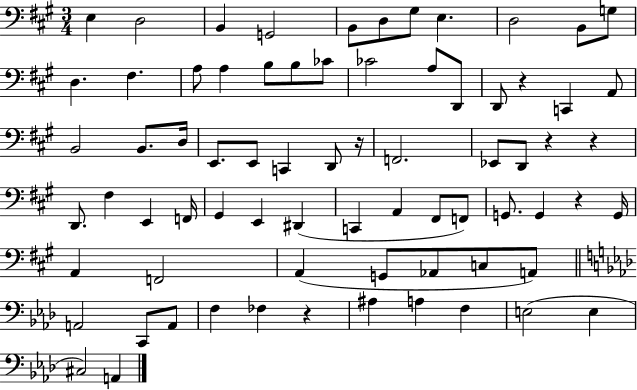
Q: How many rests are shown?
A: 6